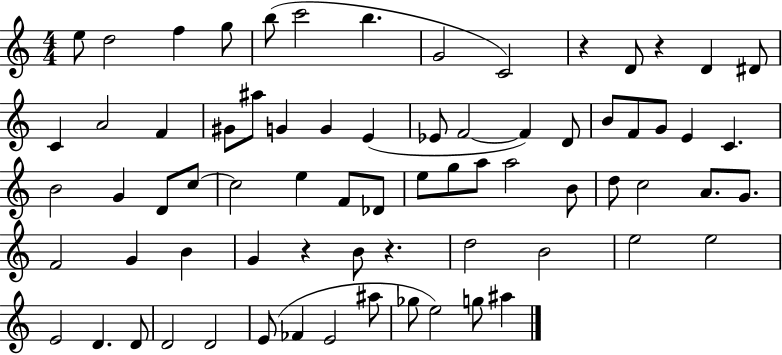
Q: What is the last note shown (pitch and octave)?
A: A#5